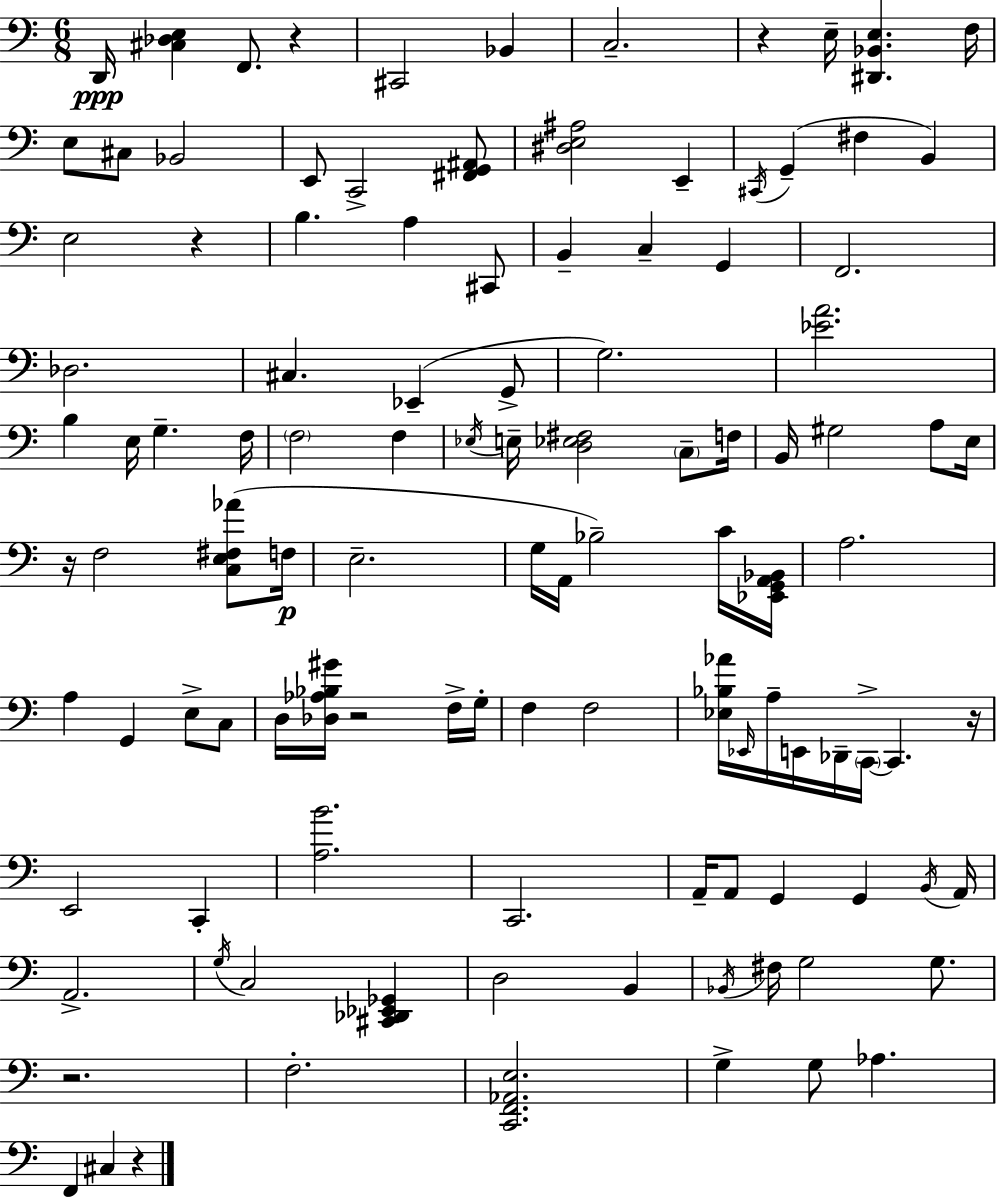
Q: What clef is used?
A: bass